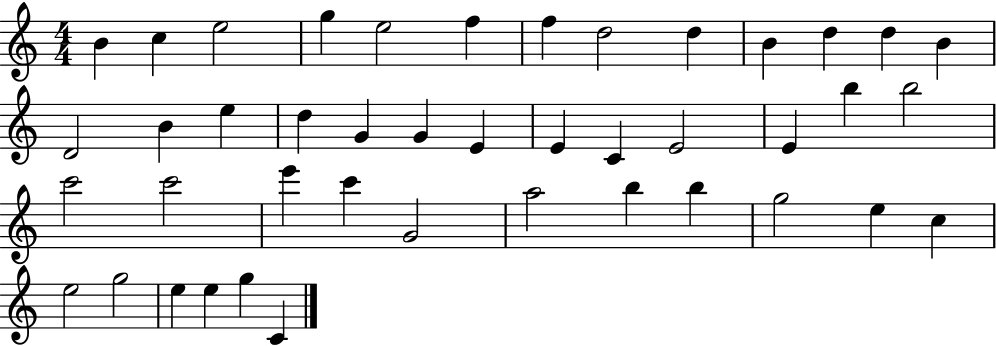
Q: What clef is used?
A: treble